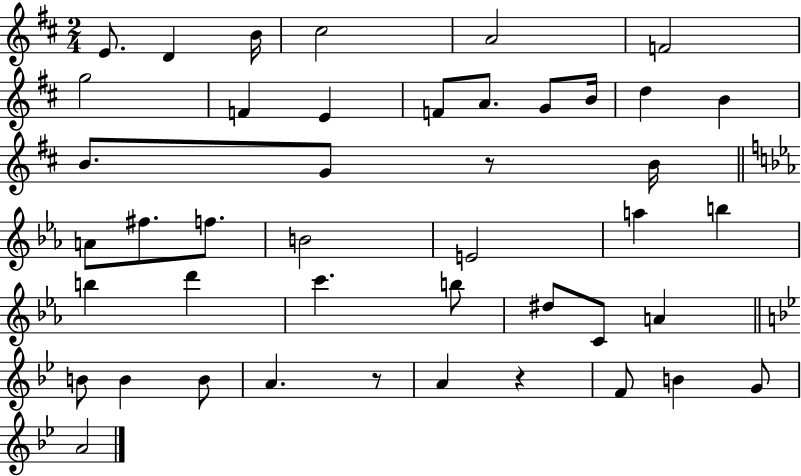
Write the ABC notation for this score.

X:1
T:
M:2/4
L:1/8
K:D
E3/2 D2 B/2 | c4 | A4 | =F4 |
g4 | =F2 E2 | =F A3/2 G B/2 | d2 B2 |
B3/2 G z B/2 ||
K:Eb
=A ^f3/2 =f3/2 | =B4 | =E4 | =a2 =b2 |
=b2 d'2 | c'3 =b | ^d C =A2 ||
K:Gm
=B =B2 =B | A3 z | A2 z2 | F =B2 G |
A4 |]